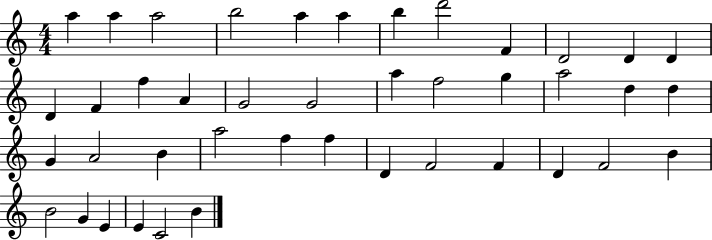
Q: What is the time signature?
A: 4/4